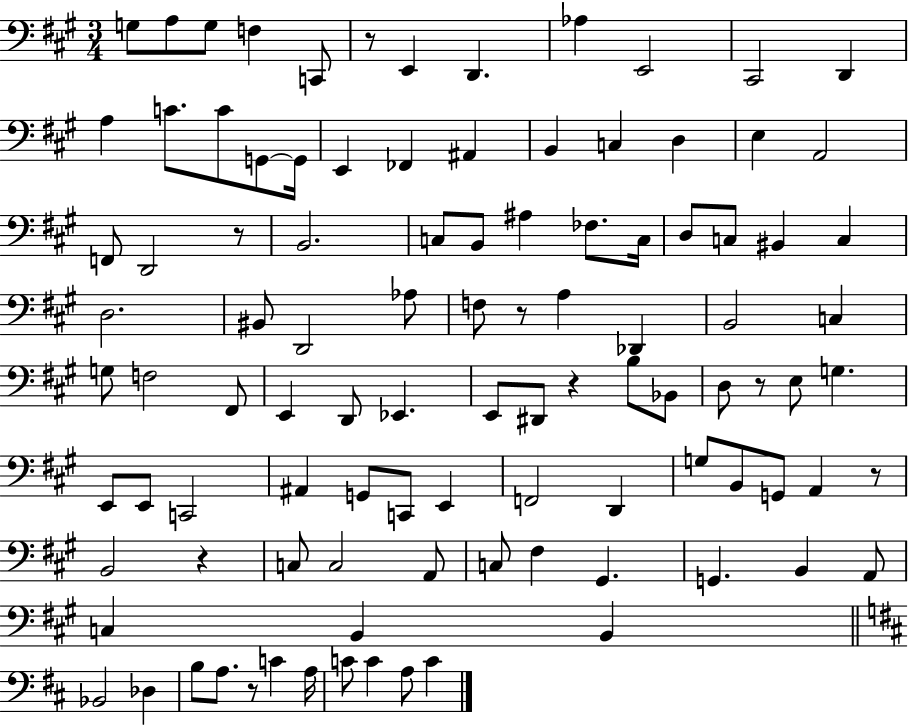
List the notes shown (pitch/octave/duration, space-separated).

G3/e A3/e G3/e F3/q C2/e R/e E2/q D2/q. Ab3/q E2/h C#2/h D2/q A3/q C4/e. C4/e G2/e G2/s E2/q Fb2/q A#2/q B2/q C3/q D3/q E3/q A2/h F2/e D2/h R/e B2/h. C3/e B2/e A#3/q Fb3/e. C3/s D3/e C3/e B#2/q C3/q D3/h. B#2/e D2/h Ab3/e F3/e R/e A3/q Db2/q B2/h C3/q G3/e F3/h F#2/e E2/q D2/e Eb2/q. E2/e D#2/e R/q B3/e Bb2/e D3/e R/e E3/e G3/q. E2/e E2/e C2/h A#2/q G2/e C2/e E2/q F2/h D2/q G3/e B2/e G2/e A2/q R/e B2/h R/q C3/e C3/h A2/e C3/e F#3/q G#2/q. G2/q. B2/q A2/e C3/q B2/q B2/q Bb2/h Db3/q B3/e A3/e. R/e C4/q A3/s C4/e C4/q A3/e C4/q